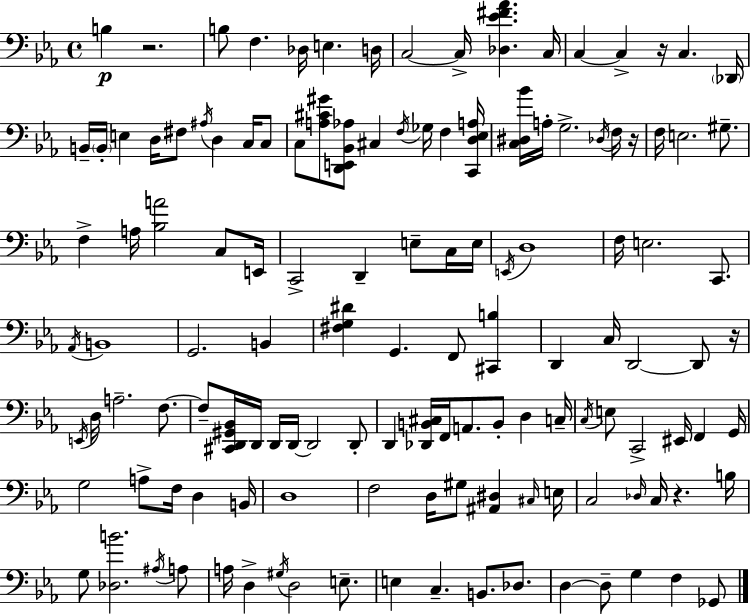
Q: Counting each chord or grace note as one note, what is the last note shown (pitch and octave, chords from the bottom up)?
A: Gb2